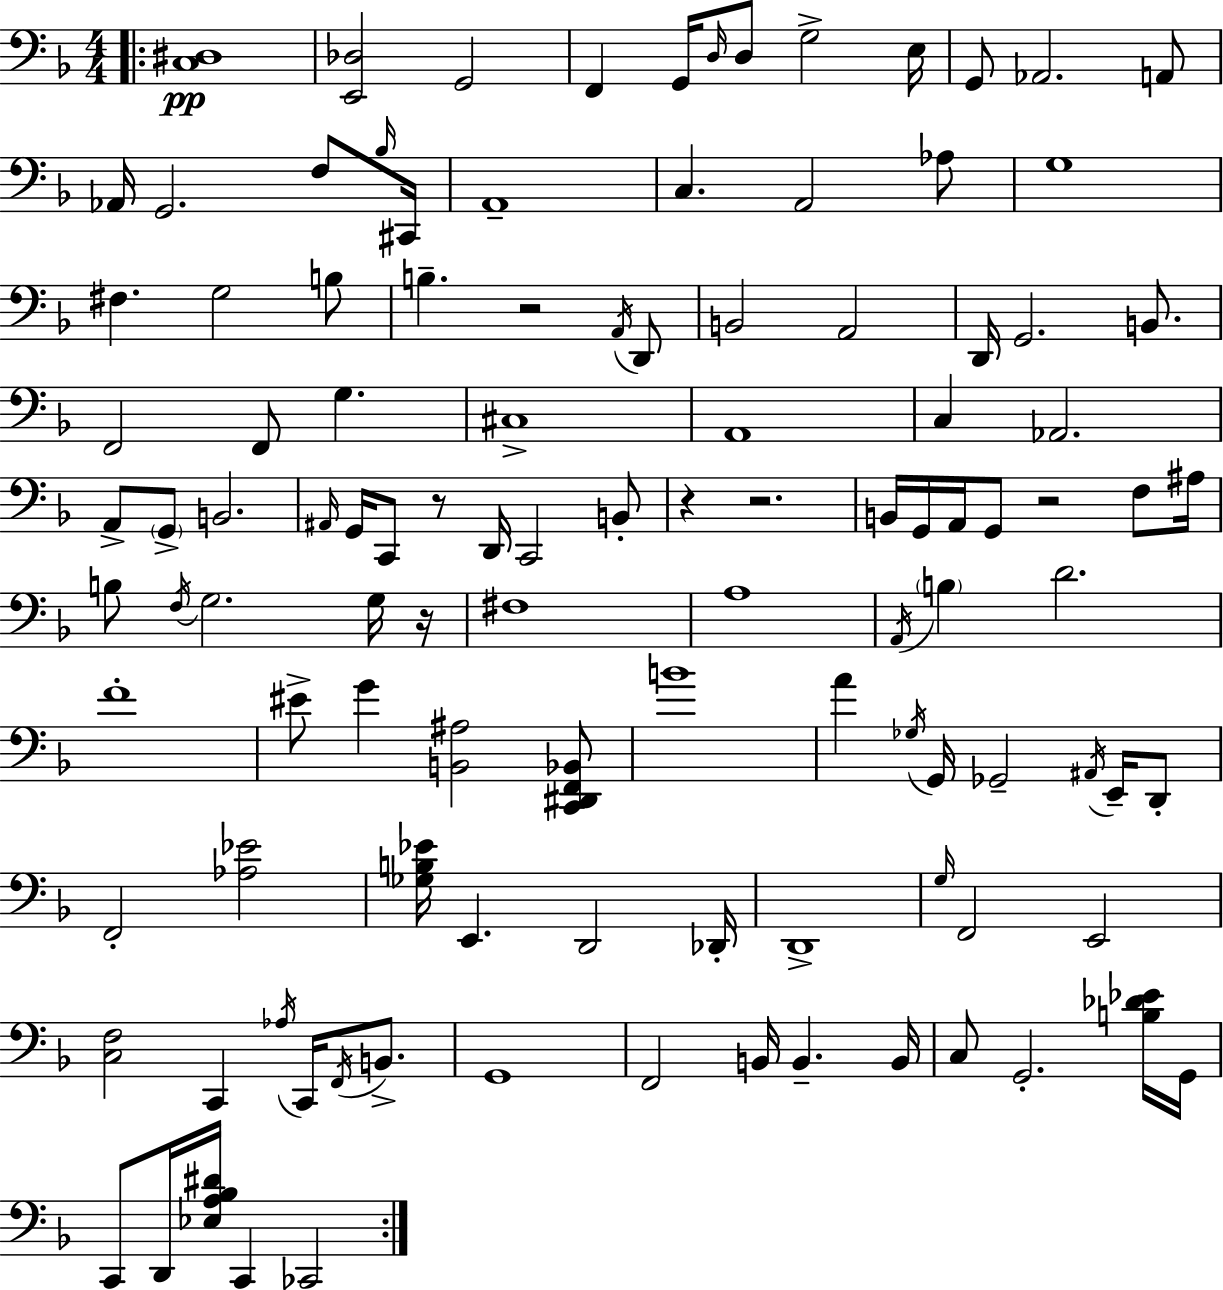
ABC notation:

X:1
T:
M:4/4
L:1/8
K:F clef=bass
|: !pp![C,^D,]8 | [E,,_D,]4 G,,4 | F,,2 G,,/2 {D,/2} D, !accent!G,4 E,/2 | G,, _A,,6 =A,, |
_A,,/2 G,,6 F, {B,/2} ^C,,/2 | !tenuto!A,,8 | C,3 A,,4 _A, | G,8 |
^F,3 G,4 =B, | !tenuto!=B,3 z4 {/A,,/2} D,, | =B,,4 A,,4 | D,,/2 G,,6 =B,,3/2 |
F,,4 F,, G,3 | !accent!^C,8 | A,,8 | C,2 _A,,6 |
!accent!A,, !accent!G,, =B,,6 | {^A,,/2} G,,/2 C,, z D,,/2 C,,4 .=B,, | z2 z6 | =B,,/2 G,,/2 A,,/2 G,, z4 F, ^A,/2 |
=B, {/F,/2} G,6 G,/2 z/2 | ^F,8 | A,8 | {/A,,/2} =B,2 D6 |
.F8 | !accent!^E G2 [=B,,^A,]4 [C,,^D,,F,,_B,,] | =B8 | A2 {/_G,/2} =G,,/2 !tenuto!_G,,4 {/^A,,/2} !tenuto!E,,/2 .D,, |
.F,,4 [_A,_E]4 | [_G,=B,_E]/2 =E,,3 D,,4 ._D,,/2 | !accent!D,,8 | {G,/2} F,,4 E,,4 |
[C,F,]4 C,,2 {/_A,/2} C,,/2 {/F,,/2} !accent!=B,,3/2 | G,,8 | F,,4 =B,,/2 !tenuto!=B,,3 =B,,/2 | C, .G,,6 [=B,_D_E]/2 G,,/2 |
C,, D,,/2 [_E,A,B,^D]/2 C,,2 _C,,4 :|